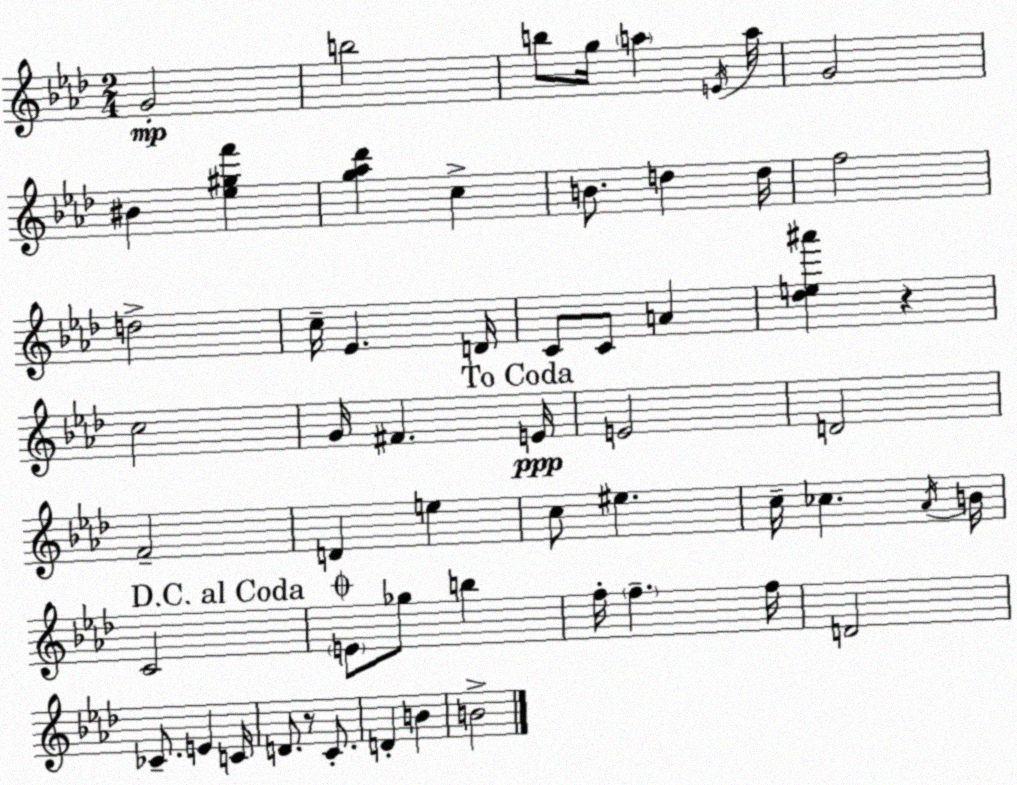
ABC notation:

X:1
T:
M:2/4
L:1/8
K:Ab
!mp!.G4 | =b4 | =b g/2 =a2 {/=E/2} =a/2 | G4 |
^B2 [e^gf']2 | [gad']2 !accent!c2 | =B3/2 =d2 =d/2 | f4 |
!accent!=d4 | !tenuto!c/2 E3 =D/2 | C C =A2 | [d=e^a']2 z2 |
c4 | G/2 ^F3 !ppp!=E/2 "^To Coda"| =E4 | =D4 |
!tenuto!F4 | =D2 =e2 | c ^e3 | !tenuto!c/2 _c3 {/A/2} =B/2 |
C4 "^D.C. al Coda"| !coda!=E _g =b2 | .f/2 !tenuto!f3 f/2 | =D4 |
!tenuto!_C3/2 =E2 =C/2 | =D3/2 z .C3/2 | .=D2 =B2 | !accent!=B4 |]